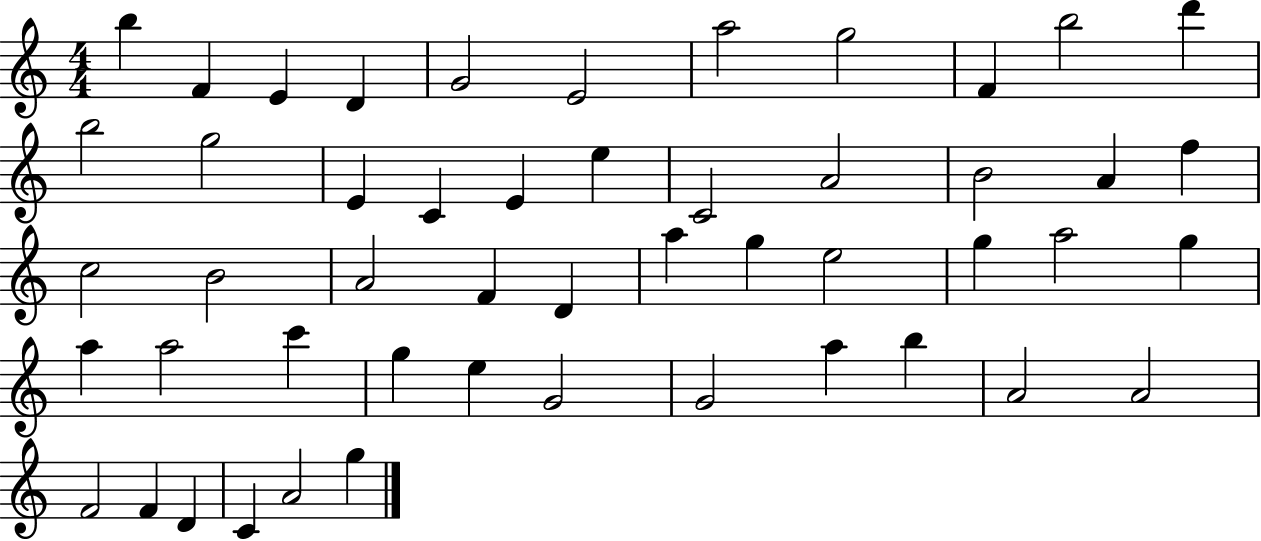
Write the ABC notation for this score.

X:1
T:
M:4/4
L:1/8
K:C
b2 F2 E2 D2 | G4 E4 | a4 g4 | F2 b4 d'2 |
b4 g4 | E2 C2 E2 e2 | C4 A4 | B4 A2 f2 |
c4 B4 | A4 F2 D2 | a2 g2 e4 | g2 a4 g2 |
a2 a4 c'2 | g2 e2 G4 | G4 a2 b2 | A4 A4 |
F4 F2 D2 | C2 A4 g2 |]